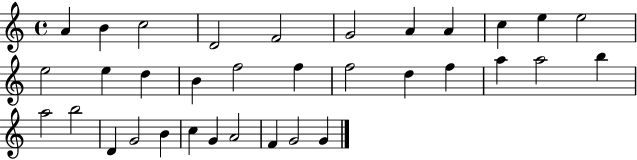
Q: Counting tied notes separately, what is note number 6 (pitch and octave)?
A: G4